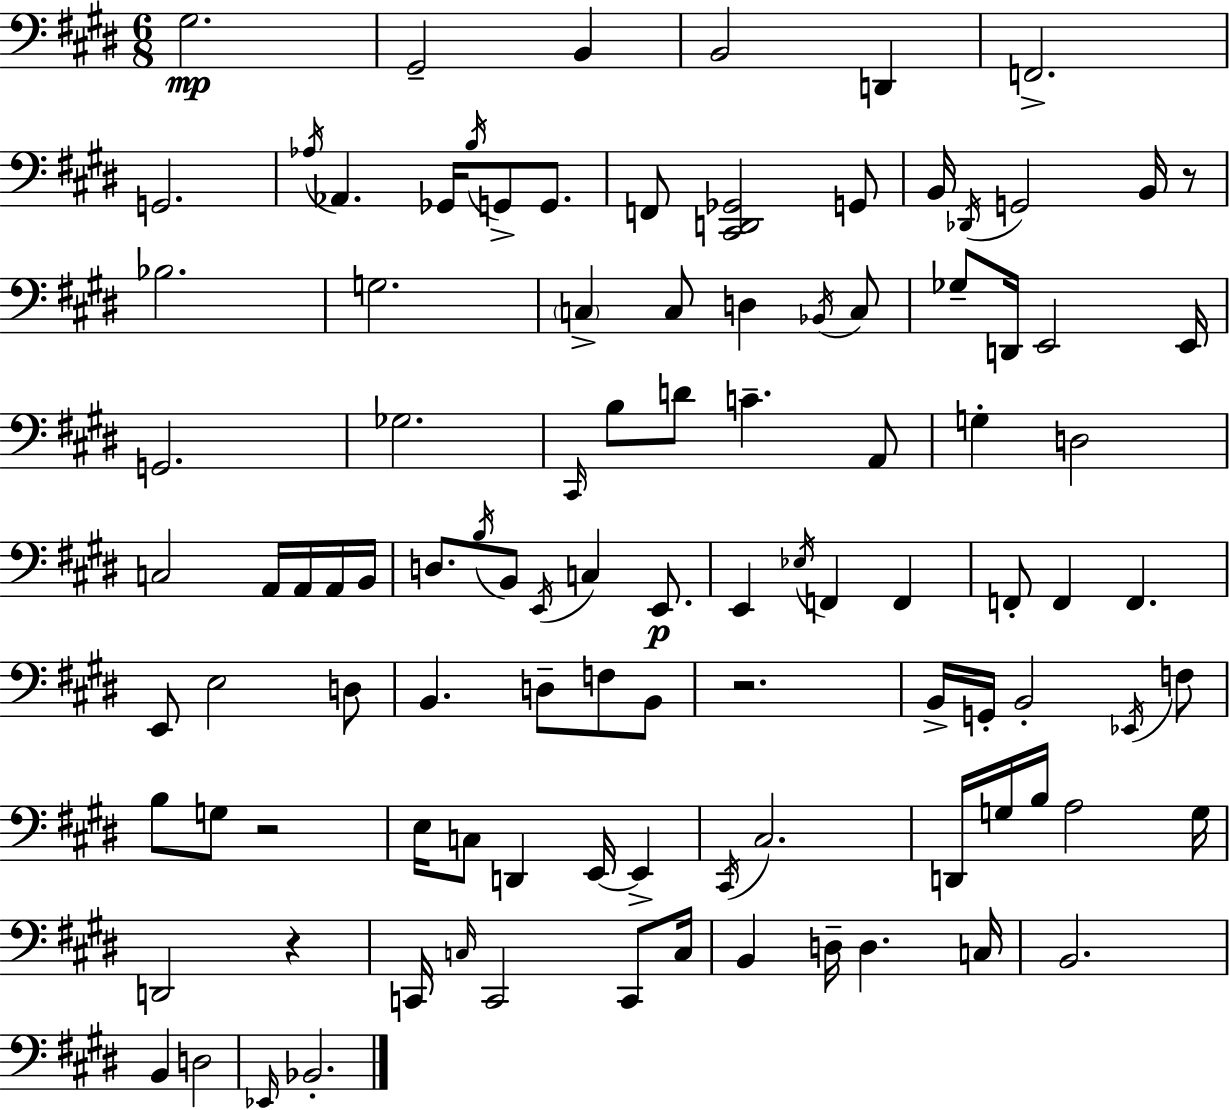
X:1
T:
M:6/8
L:1/8
K:E clef=bass
!mp!G,6 | !tenuto!G,,4 B,,2 | B,,4 =D,,2 | !accent!=F,,6 |
=G,,6 | {/_A,/2} _A,,3 _G,,/2 {/B,/2} !accent!=G,, =G,,3/2 | =F,, [C,,=D,,_G,,]4 =G,, | B,,/2 {/_D,,/2} =G,,4 B,,/2 z |
_B,6 | =G,6 | !accent!=C,2 =C, =D,2 {/_B,,/2} =C, | !tenuto!_G, =D,,/2 E,,4 E,,/2 |
=G,,6 | _G,6 | {C,,/2} B, =D !tenuto!=C3 A,, | .=G,2 =D,4 |
=C,4 A,,/2 A,,/2 A,,/2 B,,/2 | =D,3/2 {/B,/2} B,, {/E,,/2} =C,2 !p!E,,3/2 | E,,2 {/_E,/2} =F,,2 =F,,2 | .=F,, =F,,2 =F,,3 |
E,, E,4 =D, | B,,3 !tenuto!=D, =F, B,, | z6 | !accent!B,,/2 .=G,,/2 .B,,4 {/_E,,/2} =F, |
B, =G, z4 | E,/2 =C, =D,,2 E,,/2- !accent!E,,2 | {/C,,/2} C,6 | =D,,/2 =G,/2 B,/2 A,4 =G,/2 |
=D,,4 z2 | =C,,/2 {=C,/2} =C,,4 =C,, =C,/2 | B,,2 !tenuto!=D,/2 =D,3 =C,/2 | B,,6 |
B,,2 =D,4 | {_E,,/2} ._B,,6 |]